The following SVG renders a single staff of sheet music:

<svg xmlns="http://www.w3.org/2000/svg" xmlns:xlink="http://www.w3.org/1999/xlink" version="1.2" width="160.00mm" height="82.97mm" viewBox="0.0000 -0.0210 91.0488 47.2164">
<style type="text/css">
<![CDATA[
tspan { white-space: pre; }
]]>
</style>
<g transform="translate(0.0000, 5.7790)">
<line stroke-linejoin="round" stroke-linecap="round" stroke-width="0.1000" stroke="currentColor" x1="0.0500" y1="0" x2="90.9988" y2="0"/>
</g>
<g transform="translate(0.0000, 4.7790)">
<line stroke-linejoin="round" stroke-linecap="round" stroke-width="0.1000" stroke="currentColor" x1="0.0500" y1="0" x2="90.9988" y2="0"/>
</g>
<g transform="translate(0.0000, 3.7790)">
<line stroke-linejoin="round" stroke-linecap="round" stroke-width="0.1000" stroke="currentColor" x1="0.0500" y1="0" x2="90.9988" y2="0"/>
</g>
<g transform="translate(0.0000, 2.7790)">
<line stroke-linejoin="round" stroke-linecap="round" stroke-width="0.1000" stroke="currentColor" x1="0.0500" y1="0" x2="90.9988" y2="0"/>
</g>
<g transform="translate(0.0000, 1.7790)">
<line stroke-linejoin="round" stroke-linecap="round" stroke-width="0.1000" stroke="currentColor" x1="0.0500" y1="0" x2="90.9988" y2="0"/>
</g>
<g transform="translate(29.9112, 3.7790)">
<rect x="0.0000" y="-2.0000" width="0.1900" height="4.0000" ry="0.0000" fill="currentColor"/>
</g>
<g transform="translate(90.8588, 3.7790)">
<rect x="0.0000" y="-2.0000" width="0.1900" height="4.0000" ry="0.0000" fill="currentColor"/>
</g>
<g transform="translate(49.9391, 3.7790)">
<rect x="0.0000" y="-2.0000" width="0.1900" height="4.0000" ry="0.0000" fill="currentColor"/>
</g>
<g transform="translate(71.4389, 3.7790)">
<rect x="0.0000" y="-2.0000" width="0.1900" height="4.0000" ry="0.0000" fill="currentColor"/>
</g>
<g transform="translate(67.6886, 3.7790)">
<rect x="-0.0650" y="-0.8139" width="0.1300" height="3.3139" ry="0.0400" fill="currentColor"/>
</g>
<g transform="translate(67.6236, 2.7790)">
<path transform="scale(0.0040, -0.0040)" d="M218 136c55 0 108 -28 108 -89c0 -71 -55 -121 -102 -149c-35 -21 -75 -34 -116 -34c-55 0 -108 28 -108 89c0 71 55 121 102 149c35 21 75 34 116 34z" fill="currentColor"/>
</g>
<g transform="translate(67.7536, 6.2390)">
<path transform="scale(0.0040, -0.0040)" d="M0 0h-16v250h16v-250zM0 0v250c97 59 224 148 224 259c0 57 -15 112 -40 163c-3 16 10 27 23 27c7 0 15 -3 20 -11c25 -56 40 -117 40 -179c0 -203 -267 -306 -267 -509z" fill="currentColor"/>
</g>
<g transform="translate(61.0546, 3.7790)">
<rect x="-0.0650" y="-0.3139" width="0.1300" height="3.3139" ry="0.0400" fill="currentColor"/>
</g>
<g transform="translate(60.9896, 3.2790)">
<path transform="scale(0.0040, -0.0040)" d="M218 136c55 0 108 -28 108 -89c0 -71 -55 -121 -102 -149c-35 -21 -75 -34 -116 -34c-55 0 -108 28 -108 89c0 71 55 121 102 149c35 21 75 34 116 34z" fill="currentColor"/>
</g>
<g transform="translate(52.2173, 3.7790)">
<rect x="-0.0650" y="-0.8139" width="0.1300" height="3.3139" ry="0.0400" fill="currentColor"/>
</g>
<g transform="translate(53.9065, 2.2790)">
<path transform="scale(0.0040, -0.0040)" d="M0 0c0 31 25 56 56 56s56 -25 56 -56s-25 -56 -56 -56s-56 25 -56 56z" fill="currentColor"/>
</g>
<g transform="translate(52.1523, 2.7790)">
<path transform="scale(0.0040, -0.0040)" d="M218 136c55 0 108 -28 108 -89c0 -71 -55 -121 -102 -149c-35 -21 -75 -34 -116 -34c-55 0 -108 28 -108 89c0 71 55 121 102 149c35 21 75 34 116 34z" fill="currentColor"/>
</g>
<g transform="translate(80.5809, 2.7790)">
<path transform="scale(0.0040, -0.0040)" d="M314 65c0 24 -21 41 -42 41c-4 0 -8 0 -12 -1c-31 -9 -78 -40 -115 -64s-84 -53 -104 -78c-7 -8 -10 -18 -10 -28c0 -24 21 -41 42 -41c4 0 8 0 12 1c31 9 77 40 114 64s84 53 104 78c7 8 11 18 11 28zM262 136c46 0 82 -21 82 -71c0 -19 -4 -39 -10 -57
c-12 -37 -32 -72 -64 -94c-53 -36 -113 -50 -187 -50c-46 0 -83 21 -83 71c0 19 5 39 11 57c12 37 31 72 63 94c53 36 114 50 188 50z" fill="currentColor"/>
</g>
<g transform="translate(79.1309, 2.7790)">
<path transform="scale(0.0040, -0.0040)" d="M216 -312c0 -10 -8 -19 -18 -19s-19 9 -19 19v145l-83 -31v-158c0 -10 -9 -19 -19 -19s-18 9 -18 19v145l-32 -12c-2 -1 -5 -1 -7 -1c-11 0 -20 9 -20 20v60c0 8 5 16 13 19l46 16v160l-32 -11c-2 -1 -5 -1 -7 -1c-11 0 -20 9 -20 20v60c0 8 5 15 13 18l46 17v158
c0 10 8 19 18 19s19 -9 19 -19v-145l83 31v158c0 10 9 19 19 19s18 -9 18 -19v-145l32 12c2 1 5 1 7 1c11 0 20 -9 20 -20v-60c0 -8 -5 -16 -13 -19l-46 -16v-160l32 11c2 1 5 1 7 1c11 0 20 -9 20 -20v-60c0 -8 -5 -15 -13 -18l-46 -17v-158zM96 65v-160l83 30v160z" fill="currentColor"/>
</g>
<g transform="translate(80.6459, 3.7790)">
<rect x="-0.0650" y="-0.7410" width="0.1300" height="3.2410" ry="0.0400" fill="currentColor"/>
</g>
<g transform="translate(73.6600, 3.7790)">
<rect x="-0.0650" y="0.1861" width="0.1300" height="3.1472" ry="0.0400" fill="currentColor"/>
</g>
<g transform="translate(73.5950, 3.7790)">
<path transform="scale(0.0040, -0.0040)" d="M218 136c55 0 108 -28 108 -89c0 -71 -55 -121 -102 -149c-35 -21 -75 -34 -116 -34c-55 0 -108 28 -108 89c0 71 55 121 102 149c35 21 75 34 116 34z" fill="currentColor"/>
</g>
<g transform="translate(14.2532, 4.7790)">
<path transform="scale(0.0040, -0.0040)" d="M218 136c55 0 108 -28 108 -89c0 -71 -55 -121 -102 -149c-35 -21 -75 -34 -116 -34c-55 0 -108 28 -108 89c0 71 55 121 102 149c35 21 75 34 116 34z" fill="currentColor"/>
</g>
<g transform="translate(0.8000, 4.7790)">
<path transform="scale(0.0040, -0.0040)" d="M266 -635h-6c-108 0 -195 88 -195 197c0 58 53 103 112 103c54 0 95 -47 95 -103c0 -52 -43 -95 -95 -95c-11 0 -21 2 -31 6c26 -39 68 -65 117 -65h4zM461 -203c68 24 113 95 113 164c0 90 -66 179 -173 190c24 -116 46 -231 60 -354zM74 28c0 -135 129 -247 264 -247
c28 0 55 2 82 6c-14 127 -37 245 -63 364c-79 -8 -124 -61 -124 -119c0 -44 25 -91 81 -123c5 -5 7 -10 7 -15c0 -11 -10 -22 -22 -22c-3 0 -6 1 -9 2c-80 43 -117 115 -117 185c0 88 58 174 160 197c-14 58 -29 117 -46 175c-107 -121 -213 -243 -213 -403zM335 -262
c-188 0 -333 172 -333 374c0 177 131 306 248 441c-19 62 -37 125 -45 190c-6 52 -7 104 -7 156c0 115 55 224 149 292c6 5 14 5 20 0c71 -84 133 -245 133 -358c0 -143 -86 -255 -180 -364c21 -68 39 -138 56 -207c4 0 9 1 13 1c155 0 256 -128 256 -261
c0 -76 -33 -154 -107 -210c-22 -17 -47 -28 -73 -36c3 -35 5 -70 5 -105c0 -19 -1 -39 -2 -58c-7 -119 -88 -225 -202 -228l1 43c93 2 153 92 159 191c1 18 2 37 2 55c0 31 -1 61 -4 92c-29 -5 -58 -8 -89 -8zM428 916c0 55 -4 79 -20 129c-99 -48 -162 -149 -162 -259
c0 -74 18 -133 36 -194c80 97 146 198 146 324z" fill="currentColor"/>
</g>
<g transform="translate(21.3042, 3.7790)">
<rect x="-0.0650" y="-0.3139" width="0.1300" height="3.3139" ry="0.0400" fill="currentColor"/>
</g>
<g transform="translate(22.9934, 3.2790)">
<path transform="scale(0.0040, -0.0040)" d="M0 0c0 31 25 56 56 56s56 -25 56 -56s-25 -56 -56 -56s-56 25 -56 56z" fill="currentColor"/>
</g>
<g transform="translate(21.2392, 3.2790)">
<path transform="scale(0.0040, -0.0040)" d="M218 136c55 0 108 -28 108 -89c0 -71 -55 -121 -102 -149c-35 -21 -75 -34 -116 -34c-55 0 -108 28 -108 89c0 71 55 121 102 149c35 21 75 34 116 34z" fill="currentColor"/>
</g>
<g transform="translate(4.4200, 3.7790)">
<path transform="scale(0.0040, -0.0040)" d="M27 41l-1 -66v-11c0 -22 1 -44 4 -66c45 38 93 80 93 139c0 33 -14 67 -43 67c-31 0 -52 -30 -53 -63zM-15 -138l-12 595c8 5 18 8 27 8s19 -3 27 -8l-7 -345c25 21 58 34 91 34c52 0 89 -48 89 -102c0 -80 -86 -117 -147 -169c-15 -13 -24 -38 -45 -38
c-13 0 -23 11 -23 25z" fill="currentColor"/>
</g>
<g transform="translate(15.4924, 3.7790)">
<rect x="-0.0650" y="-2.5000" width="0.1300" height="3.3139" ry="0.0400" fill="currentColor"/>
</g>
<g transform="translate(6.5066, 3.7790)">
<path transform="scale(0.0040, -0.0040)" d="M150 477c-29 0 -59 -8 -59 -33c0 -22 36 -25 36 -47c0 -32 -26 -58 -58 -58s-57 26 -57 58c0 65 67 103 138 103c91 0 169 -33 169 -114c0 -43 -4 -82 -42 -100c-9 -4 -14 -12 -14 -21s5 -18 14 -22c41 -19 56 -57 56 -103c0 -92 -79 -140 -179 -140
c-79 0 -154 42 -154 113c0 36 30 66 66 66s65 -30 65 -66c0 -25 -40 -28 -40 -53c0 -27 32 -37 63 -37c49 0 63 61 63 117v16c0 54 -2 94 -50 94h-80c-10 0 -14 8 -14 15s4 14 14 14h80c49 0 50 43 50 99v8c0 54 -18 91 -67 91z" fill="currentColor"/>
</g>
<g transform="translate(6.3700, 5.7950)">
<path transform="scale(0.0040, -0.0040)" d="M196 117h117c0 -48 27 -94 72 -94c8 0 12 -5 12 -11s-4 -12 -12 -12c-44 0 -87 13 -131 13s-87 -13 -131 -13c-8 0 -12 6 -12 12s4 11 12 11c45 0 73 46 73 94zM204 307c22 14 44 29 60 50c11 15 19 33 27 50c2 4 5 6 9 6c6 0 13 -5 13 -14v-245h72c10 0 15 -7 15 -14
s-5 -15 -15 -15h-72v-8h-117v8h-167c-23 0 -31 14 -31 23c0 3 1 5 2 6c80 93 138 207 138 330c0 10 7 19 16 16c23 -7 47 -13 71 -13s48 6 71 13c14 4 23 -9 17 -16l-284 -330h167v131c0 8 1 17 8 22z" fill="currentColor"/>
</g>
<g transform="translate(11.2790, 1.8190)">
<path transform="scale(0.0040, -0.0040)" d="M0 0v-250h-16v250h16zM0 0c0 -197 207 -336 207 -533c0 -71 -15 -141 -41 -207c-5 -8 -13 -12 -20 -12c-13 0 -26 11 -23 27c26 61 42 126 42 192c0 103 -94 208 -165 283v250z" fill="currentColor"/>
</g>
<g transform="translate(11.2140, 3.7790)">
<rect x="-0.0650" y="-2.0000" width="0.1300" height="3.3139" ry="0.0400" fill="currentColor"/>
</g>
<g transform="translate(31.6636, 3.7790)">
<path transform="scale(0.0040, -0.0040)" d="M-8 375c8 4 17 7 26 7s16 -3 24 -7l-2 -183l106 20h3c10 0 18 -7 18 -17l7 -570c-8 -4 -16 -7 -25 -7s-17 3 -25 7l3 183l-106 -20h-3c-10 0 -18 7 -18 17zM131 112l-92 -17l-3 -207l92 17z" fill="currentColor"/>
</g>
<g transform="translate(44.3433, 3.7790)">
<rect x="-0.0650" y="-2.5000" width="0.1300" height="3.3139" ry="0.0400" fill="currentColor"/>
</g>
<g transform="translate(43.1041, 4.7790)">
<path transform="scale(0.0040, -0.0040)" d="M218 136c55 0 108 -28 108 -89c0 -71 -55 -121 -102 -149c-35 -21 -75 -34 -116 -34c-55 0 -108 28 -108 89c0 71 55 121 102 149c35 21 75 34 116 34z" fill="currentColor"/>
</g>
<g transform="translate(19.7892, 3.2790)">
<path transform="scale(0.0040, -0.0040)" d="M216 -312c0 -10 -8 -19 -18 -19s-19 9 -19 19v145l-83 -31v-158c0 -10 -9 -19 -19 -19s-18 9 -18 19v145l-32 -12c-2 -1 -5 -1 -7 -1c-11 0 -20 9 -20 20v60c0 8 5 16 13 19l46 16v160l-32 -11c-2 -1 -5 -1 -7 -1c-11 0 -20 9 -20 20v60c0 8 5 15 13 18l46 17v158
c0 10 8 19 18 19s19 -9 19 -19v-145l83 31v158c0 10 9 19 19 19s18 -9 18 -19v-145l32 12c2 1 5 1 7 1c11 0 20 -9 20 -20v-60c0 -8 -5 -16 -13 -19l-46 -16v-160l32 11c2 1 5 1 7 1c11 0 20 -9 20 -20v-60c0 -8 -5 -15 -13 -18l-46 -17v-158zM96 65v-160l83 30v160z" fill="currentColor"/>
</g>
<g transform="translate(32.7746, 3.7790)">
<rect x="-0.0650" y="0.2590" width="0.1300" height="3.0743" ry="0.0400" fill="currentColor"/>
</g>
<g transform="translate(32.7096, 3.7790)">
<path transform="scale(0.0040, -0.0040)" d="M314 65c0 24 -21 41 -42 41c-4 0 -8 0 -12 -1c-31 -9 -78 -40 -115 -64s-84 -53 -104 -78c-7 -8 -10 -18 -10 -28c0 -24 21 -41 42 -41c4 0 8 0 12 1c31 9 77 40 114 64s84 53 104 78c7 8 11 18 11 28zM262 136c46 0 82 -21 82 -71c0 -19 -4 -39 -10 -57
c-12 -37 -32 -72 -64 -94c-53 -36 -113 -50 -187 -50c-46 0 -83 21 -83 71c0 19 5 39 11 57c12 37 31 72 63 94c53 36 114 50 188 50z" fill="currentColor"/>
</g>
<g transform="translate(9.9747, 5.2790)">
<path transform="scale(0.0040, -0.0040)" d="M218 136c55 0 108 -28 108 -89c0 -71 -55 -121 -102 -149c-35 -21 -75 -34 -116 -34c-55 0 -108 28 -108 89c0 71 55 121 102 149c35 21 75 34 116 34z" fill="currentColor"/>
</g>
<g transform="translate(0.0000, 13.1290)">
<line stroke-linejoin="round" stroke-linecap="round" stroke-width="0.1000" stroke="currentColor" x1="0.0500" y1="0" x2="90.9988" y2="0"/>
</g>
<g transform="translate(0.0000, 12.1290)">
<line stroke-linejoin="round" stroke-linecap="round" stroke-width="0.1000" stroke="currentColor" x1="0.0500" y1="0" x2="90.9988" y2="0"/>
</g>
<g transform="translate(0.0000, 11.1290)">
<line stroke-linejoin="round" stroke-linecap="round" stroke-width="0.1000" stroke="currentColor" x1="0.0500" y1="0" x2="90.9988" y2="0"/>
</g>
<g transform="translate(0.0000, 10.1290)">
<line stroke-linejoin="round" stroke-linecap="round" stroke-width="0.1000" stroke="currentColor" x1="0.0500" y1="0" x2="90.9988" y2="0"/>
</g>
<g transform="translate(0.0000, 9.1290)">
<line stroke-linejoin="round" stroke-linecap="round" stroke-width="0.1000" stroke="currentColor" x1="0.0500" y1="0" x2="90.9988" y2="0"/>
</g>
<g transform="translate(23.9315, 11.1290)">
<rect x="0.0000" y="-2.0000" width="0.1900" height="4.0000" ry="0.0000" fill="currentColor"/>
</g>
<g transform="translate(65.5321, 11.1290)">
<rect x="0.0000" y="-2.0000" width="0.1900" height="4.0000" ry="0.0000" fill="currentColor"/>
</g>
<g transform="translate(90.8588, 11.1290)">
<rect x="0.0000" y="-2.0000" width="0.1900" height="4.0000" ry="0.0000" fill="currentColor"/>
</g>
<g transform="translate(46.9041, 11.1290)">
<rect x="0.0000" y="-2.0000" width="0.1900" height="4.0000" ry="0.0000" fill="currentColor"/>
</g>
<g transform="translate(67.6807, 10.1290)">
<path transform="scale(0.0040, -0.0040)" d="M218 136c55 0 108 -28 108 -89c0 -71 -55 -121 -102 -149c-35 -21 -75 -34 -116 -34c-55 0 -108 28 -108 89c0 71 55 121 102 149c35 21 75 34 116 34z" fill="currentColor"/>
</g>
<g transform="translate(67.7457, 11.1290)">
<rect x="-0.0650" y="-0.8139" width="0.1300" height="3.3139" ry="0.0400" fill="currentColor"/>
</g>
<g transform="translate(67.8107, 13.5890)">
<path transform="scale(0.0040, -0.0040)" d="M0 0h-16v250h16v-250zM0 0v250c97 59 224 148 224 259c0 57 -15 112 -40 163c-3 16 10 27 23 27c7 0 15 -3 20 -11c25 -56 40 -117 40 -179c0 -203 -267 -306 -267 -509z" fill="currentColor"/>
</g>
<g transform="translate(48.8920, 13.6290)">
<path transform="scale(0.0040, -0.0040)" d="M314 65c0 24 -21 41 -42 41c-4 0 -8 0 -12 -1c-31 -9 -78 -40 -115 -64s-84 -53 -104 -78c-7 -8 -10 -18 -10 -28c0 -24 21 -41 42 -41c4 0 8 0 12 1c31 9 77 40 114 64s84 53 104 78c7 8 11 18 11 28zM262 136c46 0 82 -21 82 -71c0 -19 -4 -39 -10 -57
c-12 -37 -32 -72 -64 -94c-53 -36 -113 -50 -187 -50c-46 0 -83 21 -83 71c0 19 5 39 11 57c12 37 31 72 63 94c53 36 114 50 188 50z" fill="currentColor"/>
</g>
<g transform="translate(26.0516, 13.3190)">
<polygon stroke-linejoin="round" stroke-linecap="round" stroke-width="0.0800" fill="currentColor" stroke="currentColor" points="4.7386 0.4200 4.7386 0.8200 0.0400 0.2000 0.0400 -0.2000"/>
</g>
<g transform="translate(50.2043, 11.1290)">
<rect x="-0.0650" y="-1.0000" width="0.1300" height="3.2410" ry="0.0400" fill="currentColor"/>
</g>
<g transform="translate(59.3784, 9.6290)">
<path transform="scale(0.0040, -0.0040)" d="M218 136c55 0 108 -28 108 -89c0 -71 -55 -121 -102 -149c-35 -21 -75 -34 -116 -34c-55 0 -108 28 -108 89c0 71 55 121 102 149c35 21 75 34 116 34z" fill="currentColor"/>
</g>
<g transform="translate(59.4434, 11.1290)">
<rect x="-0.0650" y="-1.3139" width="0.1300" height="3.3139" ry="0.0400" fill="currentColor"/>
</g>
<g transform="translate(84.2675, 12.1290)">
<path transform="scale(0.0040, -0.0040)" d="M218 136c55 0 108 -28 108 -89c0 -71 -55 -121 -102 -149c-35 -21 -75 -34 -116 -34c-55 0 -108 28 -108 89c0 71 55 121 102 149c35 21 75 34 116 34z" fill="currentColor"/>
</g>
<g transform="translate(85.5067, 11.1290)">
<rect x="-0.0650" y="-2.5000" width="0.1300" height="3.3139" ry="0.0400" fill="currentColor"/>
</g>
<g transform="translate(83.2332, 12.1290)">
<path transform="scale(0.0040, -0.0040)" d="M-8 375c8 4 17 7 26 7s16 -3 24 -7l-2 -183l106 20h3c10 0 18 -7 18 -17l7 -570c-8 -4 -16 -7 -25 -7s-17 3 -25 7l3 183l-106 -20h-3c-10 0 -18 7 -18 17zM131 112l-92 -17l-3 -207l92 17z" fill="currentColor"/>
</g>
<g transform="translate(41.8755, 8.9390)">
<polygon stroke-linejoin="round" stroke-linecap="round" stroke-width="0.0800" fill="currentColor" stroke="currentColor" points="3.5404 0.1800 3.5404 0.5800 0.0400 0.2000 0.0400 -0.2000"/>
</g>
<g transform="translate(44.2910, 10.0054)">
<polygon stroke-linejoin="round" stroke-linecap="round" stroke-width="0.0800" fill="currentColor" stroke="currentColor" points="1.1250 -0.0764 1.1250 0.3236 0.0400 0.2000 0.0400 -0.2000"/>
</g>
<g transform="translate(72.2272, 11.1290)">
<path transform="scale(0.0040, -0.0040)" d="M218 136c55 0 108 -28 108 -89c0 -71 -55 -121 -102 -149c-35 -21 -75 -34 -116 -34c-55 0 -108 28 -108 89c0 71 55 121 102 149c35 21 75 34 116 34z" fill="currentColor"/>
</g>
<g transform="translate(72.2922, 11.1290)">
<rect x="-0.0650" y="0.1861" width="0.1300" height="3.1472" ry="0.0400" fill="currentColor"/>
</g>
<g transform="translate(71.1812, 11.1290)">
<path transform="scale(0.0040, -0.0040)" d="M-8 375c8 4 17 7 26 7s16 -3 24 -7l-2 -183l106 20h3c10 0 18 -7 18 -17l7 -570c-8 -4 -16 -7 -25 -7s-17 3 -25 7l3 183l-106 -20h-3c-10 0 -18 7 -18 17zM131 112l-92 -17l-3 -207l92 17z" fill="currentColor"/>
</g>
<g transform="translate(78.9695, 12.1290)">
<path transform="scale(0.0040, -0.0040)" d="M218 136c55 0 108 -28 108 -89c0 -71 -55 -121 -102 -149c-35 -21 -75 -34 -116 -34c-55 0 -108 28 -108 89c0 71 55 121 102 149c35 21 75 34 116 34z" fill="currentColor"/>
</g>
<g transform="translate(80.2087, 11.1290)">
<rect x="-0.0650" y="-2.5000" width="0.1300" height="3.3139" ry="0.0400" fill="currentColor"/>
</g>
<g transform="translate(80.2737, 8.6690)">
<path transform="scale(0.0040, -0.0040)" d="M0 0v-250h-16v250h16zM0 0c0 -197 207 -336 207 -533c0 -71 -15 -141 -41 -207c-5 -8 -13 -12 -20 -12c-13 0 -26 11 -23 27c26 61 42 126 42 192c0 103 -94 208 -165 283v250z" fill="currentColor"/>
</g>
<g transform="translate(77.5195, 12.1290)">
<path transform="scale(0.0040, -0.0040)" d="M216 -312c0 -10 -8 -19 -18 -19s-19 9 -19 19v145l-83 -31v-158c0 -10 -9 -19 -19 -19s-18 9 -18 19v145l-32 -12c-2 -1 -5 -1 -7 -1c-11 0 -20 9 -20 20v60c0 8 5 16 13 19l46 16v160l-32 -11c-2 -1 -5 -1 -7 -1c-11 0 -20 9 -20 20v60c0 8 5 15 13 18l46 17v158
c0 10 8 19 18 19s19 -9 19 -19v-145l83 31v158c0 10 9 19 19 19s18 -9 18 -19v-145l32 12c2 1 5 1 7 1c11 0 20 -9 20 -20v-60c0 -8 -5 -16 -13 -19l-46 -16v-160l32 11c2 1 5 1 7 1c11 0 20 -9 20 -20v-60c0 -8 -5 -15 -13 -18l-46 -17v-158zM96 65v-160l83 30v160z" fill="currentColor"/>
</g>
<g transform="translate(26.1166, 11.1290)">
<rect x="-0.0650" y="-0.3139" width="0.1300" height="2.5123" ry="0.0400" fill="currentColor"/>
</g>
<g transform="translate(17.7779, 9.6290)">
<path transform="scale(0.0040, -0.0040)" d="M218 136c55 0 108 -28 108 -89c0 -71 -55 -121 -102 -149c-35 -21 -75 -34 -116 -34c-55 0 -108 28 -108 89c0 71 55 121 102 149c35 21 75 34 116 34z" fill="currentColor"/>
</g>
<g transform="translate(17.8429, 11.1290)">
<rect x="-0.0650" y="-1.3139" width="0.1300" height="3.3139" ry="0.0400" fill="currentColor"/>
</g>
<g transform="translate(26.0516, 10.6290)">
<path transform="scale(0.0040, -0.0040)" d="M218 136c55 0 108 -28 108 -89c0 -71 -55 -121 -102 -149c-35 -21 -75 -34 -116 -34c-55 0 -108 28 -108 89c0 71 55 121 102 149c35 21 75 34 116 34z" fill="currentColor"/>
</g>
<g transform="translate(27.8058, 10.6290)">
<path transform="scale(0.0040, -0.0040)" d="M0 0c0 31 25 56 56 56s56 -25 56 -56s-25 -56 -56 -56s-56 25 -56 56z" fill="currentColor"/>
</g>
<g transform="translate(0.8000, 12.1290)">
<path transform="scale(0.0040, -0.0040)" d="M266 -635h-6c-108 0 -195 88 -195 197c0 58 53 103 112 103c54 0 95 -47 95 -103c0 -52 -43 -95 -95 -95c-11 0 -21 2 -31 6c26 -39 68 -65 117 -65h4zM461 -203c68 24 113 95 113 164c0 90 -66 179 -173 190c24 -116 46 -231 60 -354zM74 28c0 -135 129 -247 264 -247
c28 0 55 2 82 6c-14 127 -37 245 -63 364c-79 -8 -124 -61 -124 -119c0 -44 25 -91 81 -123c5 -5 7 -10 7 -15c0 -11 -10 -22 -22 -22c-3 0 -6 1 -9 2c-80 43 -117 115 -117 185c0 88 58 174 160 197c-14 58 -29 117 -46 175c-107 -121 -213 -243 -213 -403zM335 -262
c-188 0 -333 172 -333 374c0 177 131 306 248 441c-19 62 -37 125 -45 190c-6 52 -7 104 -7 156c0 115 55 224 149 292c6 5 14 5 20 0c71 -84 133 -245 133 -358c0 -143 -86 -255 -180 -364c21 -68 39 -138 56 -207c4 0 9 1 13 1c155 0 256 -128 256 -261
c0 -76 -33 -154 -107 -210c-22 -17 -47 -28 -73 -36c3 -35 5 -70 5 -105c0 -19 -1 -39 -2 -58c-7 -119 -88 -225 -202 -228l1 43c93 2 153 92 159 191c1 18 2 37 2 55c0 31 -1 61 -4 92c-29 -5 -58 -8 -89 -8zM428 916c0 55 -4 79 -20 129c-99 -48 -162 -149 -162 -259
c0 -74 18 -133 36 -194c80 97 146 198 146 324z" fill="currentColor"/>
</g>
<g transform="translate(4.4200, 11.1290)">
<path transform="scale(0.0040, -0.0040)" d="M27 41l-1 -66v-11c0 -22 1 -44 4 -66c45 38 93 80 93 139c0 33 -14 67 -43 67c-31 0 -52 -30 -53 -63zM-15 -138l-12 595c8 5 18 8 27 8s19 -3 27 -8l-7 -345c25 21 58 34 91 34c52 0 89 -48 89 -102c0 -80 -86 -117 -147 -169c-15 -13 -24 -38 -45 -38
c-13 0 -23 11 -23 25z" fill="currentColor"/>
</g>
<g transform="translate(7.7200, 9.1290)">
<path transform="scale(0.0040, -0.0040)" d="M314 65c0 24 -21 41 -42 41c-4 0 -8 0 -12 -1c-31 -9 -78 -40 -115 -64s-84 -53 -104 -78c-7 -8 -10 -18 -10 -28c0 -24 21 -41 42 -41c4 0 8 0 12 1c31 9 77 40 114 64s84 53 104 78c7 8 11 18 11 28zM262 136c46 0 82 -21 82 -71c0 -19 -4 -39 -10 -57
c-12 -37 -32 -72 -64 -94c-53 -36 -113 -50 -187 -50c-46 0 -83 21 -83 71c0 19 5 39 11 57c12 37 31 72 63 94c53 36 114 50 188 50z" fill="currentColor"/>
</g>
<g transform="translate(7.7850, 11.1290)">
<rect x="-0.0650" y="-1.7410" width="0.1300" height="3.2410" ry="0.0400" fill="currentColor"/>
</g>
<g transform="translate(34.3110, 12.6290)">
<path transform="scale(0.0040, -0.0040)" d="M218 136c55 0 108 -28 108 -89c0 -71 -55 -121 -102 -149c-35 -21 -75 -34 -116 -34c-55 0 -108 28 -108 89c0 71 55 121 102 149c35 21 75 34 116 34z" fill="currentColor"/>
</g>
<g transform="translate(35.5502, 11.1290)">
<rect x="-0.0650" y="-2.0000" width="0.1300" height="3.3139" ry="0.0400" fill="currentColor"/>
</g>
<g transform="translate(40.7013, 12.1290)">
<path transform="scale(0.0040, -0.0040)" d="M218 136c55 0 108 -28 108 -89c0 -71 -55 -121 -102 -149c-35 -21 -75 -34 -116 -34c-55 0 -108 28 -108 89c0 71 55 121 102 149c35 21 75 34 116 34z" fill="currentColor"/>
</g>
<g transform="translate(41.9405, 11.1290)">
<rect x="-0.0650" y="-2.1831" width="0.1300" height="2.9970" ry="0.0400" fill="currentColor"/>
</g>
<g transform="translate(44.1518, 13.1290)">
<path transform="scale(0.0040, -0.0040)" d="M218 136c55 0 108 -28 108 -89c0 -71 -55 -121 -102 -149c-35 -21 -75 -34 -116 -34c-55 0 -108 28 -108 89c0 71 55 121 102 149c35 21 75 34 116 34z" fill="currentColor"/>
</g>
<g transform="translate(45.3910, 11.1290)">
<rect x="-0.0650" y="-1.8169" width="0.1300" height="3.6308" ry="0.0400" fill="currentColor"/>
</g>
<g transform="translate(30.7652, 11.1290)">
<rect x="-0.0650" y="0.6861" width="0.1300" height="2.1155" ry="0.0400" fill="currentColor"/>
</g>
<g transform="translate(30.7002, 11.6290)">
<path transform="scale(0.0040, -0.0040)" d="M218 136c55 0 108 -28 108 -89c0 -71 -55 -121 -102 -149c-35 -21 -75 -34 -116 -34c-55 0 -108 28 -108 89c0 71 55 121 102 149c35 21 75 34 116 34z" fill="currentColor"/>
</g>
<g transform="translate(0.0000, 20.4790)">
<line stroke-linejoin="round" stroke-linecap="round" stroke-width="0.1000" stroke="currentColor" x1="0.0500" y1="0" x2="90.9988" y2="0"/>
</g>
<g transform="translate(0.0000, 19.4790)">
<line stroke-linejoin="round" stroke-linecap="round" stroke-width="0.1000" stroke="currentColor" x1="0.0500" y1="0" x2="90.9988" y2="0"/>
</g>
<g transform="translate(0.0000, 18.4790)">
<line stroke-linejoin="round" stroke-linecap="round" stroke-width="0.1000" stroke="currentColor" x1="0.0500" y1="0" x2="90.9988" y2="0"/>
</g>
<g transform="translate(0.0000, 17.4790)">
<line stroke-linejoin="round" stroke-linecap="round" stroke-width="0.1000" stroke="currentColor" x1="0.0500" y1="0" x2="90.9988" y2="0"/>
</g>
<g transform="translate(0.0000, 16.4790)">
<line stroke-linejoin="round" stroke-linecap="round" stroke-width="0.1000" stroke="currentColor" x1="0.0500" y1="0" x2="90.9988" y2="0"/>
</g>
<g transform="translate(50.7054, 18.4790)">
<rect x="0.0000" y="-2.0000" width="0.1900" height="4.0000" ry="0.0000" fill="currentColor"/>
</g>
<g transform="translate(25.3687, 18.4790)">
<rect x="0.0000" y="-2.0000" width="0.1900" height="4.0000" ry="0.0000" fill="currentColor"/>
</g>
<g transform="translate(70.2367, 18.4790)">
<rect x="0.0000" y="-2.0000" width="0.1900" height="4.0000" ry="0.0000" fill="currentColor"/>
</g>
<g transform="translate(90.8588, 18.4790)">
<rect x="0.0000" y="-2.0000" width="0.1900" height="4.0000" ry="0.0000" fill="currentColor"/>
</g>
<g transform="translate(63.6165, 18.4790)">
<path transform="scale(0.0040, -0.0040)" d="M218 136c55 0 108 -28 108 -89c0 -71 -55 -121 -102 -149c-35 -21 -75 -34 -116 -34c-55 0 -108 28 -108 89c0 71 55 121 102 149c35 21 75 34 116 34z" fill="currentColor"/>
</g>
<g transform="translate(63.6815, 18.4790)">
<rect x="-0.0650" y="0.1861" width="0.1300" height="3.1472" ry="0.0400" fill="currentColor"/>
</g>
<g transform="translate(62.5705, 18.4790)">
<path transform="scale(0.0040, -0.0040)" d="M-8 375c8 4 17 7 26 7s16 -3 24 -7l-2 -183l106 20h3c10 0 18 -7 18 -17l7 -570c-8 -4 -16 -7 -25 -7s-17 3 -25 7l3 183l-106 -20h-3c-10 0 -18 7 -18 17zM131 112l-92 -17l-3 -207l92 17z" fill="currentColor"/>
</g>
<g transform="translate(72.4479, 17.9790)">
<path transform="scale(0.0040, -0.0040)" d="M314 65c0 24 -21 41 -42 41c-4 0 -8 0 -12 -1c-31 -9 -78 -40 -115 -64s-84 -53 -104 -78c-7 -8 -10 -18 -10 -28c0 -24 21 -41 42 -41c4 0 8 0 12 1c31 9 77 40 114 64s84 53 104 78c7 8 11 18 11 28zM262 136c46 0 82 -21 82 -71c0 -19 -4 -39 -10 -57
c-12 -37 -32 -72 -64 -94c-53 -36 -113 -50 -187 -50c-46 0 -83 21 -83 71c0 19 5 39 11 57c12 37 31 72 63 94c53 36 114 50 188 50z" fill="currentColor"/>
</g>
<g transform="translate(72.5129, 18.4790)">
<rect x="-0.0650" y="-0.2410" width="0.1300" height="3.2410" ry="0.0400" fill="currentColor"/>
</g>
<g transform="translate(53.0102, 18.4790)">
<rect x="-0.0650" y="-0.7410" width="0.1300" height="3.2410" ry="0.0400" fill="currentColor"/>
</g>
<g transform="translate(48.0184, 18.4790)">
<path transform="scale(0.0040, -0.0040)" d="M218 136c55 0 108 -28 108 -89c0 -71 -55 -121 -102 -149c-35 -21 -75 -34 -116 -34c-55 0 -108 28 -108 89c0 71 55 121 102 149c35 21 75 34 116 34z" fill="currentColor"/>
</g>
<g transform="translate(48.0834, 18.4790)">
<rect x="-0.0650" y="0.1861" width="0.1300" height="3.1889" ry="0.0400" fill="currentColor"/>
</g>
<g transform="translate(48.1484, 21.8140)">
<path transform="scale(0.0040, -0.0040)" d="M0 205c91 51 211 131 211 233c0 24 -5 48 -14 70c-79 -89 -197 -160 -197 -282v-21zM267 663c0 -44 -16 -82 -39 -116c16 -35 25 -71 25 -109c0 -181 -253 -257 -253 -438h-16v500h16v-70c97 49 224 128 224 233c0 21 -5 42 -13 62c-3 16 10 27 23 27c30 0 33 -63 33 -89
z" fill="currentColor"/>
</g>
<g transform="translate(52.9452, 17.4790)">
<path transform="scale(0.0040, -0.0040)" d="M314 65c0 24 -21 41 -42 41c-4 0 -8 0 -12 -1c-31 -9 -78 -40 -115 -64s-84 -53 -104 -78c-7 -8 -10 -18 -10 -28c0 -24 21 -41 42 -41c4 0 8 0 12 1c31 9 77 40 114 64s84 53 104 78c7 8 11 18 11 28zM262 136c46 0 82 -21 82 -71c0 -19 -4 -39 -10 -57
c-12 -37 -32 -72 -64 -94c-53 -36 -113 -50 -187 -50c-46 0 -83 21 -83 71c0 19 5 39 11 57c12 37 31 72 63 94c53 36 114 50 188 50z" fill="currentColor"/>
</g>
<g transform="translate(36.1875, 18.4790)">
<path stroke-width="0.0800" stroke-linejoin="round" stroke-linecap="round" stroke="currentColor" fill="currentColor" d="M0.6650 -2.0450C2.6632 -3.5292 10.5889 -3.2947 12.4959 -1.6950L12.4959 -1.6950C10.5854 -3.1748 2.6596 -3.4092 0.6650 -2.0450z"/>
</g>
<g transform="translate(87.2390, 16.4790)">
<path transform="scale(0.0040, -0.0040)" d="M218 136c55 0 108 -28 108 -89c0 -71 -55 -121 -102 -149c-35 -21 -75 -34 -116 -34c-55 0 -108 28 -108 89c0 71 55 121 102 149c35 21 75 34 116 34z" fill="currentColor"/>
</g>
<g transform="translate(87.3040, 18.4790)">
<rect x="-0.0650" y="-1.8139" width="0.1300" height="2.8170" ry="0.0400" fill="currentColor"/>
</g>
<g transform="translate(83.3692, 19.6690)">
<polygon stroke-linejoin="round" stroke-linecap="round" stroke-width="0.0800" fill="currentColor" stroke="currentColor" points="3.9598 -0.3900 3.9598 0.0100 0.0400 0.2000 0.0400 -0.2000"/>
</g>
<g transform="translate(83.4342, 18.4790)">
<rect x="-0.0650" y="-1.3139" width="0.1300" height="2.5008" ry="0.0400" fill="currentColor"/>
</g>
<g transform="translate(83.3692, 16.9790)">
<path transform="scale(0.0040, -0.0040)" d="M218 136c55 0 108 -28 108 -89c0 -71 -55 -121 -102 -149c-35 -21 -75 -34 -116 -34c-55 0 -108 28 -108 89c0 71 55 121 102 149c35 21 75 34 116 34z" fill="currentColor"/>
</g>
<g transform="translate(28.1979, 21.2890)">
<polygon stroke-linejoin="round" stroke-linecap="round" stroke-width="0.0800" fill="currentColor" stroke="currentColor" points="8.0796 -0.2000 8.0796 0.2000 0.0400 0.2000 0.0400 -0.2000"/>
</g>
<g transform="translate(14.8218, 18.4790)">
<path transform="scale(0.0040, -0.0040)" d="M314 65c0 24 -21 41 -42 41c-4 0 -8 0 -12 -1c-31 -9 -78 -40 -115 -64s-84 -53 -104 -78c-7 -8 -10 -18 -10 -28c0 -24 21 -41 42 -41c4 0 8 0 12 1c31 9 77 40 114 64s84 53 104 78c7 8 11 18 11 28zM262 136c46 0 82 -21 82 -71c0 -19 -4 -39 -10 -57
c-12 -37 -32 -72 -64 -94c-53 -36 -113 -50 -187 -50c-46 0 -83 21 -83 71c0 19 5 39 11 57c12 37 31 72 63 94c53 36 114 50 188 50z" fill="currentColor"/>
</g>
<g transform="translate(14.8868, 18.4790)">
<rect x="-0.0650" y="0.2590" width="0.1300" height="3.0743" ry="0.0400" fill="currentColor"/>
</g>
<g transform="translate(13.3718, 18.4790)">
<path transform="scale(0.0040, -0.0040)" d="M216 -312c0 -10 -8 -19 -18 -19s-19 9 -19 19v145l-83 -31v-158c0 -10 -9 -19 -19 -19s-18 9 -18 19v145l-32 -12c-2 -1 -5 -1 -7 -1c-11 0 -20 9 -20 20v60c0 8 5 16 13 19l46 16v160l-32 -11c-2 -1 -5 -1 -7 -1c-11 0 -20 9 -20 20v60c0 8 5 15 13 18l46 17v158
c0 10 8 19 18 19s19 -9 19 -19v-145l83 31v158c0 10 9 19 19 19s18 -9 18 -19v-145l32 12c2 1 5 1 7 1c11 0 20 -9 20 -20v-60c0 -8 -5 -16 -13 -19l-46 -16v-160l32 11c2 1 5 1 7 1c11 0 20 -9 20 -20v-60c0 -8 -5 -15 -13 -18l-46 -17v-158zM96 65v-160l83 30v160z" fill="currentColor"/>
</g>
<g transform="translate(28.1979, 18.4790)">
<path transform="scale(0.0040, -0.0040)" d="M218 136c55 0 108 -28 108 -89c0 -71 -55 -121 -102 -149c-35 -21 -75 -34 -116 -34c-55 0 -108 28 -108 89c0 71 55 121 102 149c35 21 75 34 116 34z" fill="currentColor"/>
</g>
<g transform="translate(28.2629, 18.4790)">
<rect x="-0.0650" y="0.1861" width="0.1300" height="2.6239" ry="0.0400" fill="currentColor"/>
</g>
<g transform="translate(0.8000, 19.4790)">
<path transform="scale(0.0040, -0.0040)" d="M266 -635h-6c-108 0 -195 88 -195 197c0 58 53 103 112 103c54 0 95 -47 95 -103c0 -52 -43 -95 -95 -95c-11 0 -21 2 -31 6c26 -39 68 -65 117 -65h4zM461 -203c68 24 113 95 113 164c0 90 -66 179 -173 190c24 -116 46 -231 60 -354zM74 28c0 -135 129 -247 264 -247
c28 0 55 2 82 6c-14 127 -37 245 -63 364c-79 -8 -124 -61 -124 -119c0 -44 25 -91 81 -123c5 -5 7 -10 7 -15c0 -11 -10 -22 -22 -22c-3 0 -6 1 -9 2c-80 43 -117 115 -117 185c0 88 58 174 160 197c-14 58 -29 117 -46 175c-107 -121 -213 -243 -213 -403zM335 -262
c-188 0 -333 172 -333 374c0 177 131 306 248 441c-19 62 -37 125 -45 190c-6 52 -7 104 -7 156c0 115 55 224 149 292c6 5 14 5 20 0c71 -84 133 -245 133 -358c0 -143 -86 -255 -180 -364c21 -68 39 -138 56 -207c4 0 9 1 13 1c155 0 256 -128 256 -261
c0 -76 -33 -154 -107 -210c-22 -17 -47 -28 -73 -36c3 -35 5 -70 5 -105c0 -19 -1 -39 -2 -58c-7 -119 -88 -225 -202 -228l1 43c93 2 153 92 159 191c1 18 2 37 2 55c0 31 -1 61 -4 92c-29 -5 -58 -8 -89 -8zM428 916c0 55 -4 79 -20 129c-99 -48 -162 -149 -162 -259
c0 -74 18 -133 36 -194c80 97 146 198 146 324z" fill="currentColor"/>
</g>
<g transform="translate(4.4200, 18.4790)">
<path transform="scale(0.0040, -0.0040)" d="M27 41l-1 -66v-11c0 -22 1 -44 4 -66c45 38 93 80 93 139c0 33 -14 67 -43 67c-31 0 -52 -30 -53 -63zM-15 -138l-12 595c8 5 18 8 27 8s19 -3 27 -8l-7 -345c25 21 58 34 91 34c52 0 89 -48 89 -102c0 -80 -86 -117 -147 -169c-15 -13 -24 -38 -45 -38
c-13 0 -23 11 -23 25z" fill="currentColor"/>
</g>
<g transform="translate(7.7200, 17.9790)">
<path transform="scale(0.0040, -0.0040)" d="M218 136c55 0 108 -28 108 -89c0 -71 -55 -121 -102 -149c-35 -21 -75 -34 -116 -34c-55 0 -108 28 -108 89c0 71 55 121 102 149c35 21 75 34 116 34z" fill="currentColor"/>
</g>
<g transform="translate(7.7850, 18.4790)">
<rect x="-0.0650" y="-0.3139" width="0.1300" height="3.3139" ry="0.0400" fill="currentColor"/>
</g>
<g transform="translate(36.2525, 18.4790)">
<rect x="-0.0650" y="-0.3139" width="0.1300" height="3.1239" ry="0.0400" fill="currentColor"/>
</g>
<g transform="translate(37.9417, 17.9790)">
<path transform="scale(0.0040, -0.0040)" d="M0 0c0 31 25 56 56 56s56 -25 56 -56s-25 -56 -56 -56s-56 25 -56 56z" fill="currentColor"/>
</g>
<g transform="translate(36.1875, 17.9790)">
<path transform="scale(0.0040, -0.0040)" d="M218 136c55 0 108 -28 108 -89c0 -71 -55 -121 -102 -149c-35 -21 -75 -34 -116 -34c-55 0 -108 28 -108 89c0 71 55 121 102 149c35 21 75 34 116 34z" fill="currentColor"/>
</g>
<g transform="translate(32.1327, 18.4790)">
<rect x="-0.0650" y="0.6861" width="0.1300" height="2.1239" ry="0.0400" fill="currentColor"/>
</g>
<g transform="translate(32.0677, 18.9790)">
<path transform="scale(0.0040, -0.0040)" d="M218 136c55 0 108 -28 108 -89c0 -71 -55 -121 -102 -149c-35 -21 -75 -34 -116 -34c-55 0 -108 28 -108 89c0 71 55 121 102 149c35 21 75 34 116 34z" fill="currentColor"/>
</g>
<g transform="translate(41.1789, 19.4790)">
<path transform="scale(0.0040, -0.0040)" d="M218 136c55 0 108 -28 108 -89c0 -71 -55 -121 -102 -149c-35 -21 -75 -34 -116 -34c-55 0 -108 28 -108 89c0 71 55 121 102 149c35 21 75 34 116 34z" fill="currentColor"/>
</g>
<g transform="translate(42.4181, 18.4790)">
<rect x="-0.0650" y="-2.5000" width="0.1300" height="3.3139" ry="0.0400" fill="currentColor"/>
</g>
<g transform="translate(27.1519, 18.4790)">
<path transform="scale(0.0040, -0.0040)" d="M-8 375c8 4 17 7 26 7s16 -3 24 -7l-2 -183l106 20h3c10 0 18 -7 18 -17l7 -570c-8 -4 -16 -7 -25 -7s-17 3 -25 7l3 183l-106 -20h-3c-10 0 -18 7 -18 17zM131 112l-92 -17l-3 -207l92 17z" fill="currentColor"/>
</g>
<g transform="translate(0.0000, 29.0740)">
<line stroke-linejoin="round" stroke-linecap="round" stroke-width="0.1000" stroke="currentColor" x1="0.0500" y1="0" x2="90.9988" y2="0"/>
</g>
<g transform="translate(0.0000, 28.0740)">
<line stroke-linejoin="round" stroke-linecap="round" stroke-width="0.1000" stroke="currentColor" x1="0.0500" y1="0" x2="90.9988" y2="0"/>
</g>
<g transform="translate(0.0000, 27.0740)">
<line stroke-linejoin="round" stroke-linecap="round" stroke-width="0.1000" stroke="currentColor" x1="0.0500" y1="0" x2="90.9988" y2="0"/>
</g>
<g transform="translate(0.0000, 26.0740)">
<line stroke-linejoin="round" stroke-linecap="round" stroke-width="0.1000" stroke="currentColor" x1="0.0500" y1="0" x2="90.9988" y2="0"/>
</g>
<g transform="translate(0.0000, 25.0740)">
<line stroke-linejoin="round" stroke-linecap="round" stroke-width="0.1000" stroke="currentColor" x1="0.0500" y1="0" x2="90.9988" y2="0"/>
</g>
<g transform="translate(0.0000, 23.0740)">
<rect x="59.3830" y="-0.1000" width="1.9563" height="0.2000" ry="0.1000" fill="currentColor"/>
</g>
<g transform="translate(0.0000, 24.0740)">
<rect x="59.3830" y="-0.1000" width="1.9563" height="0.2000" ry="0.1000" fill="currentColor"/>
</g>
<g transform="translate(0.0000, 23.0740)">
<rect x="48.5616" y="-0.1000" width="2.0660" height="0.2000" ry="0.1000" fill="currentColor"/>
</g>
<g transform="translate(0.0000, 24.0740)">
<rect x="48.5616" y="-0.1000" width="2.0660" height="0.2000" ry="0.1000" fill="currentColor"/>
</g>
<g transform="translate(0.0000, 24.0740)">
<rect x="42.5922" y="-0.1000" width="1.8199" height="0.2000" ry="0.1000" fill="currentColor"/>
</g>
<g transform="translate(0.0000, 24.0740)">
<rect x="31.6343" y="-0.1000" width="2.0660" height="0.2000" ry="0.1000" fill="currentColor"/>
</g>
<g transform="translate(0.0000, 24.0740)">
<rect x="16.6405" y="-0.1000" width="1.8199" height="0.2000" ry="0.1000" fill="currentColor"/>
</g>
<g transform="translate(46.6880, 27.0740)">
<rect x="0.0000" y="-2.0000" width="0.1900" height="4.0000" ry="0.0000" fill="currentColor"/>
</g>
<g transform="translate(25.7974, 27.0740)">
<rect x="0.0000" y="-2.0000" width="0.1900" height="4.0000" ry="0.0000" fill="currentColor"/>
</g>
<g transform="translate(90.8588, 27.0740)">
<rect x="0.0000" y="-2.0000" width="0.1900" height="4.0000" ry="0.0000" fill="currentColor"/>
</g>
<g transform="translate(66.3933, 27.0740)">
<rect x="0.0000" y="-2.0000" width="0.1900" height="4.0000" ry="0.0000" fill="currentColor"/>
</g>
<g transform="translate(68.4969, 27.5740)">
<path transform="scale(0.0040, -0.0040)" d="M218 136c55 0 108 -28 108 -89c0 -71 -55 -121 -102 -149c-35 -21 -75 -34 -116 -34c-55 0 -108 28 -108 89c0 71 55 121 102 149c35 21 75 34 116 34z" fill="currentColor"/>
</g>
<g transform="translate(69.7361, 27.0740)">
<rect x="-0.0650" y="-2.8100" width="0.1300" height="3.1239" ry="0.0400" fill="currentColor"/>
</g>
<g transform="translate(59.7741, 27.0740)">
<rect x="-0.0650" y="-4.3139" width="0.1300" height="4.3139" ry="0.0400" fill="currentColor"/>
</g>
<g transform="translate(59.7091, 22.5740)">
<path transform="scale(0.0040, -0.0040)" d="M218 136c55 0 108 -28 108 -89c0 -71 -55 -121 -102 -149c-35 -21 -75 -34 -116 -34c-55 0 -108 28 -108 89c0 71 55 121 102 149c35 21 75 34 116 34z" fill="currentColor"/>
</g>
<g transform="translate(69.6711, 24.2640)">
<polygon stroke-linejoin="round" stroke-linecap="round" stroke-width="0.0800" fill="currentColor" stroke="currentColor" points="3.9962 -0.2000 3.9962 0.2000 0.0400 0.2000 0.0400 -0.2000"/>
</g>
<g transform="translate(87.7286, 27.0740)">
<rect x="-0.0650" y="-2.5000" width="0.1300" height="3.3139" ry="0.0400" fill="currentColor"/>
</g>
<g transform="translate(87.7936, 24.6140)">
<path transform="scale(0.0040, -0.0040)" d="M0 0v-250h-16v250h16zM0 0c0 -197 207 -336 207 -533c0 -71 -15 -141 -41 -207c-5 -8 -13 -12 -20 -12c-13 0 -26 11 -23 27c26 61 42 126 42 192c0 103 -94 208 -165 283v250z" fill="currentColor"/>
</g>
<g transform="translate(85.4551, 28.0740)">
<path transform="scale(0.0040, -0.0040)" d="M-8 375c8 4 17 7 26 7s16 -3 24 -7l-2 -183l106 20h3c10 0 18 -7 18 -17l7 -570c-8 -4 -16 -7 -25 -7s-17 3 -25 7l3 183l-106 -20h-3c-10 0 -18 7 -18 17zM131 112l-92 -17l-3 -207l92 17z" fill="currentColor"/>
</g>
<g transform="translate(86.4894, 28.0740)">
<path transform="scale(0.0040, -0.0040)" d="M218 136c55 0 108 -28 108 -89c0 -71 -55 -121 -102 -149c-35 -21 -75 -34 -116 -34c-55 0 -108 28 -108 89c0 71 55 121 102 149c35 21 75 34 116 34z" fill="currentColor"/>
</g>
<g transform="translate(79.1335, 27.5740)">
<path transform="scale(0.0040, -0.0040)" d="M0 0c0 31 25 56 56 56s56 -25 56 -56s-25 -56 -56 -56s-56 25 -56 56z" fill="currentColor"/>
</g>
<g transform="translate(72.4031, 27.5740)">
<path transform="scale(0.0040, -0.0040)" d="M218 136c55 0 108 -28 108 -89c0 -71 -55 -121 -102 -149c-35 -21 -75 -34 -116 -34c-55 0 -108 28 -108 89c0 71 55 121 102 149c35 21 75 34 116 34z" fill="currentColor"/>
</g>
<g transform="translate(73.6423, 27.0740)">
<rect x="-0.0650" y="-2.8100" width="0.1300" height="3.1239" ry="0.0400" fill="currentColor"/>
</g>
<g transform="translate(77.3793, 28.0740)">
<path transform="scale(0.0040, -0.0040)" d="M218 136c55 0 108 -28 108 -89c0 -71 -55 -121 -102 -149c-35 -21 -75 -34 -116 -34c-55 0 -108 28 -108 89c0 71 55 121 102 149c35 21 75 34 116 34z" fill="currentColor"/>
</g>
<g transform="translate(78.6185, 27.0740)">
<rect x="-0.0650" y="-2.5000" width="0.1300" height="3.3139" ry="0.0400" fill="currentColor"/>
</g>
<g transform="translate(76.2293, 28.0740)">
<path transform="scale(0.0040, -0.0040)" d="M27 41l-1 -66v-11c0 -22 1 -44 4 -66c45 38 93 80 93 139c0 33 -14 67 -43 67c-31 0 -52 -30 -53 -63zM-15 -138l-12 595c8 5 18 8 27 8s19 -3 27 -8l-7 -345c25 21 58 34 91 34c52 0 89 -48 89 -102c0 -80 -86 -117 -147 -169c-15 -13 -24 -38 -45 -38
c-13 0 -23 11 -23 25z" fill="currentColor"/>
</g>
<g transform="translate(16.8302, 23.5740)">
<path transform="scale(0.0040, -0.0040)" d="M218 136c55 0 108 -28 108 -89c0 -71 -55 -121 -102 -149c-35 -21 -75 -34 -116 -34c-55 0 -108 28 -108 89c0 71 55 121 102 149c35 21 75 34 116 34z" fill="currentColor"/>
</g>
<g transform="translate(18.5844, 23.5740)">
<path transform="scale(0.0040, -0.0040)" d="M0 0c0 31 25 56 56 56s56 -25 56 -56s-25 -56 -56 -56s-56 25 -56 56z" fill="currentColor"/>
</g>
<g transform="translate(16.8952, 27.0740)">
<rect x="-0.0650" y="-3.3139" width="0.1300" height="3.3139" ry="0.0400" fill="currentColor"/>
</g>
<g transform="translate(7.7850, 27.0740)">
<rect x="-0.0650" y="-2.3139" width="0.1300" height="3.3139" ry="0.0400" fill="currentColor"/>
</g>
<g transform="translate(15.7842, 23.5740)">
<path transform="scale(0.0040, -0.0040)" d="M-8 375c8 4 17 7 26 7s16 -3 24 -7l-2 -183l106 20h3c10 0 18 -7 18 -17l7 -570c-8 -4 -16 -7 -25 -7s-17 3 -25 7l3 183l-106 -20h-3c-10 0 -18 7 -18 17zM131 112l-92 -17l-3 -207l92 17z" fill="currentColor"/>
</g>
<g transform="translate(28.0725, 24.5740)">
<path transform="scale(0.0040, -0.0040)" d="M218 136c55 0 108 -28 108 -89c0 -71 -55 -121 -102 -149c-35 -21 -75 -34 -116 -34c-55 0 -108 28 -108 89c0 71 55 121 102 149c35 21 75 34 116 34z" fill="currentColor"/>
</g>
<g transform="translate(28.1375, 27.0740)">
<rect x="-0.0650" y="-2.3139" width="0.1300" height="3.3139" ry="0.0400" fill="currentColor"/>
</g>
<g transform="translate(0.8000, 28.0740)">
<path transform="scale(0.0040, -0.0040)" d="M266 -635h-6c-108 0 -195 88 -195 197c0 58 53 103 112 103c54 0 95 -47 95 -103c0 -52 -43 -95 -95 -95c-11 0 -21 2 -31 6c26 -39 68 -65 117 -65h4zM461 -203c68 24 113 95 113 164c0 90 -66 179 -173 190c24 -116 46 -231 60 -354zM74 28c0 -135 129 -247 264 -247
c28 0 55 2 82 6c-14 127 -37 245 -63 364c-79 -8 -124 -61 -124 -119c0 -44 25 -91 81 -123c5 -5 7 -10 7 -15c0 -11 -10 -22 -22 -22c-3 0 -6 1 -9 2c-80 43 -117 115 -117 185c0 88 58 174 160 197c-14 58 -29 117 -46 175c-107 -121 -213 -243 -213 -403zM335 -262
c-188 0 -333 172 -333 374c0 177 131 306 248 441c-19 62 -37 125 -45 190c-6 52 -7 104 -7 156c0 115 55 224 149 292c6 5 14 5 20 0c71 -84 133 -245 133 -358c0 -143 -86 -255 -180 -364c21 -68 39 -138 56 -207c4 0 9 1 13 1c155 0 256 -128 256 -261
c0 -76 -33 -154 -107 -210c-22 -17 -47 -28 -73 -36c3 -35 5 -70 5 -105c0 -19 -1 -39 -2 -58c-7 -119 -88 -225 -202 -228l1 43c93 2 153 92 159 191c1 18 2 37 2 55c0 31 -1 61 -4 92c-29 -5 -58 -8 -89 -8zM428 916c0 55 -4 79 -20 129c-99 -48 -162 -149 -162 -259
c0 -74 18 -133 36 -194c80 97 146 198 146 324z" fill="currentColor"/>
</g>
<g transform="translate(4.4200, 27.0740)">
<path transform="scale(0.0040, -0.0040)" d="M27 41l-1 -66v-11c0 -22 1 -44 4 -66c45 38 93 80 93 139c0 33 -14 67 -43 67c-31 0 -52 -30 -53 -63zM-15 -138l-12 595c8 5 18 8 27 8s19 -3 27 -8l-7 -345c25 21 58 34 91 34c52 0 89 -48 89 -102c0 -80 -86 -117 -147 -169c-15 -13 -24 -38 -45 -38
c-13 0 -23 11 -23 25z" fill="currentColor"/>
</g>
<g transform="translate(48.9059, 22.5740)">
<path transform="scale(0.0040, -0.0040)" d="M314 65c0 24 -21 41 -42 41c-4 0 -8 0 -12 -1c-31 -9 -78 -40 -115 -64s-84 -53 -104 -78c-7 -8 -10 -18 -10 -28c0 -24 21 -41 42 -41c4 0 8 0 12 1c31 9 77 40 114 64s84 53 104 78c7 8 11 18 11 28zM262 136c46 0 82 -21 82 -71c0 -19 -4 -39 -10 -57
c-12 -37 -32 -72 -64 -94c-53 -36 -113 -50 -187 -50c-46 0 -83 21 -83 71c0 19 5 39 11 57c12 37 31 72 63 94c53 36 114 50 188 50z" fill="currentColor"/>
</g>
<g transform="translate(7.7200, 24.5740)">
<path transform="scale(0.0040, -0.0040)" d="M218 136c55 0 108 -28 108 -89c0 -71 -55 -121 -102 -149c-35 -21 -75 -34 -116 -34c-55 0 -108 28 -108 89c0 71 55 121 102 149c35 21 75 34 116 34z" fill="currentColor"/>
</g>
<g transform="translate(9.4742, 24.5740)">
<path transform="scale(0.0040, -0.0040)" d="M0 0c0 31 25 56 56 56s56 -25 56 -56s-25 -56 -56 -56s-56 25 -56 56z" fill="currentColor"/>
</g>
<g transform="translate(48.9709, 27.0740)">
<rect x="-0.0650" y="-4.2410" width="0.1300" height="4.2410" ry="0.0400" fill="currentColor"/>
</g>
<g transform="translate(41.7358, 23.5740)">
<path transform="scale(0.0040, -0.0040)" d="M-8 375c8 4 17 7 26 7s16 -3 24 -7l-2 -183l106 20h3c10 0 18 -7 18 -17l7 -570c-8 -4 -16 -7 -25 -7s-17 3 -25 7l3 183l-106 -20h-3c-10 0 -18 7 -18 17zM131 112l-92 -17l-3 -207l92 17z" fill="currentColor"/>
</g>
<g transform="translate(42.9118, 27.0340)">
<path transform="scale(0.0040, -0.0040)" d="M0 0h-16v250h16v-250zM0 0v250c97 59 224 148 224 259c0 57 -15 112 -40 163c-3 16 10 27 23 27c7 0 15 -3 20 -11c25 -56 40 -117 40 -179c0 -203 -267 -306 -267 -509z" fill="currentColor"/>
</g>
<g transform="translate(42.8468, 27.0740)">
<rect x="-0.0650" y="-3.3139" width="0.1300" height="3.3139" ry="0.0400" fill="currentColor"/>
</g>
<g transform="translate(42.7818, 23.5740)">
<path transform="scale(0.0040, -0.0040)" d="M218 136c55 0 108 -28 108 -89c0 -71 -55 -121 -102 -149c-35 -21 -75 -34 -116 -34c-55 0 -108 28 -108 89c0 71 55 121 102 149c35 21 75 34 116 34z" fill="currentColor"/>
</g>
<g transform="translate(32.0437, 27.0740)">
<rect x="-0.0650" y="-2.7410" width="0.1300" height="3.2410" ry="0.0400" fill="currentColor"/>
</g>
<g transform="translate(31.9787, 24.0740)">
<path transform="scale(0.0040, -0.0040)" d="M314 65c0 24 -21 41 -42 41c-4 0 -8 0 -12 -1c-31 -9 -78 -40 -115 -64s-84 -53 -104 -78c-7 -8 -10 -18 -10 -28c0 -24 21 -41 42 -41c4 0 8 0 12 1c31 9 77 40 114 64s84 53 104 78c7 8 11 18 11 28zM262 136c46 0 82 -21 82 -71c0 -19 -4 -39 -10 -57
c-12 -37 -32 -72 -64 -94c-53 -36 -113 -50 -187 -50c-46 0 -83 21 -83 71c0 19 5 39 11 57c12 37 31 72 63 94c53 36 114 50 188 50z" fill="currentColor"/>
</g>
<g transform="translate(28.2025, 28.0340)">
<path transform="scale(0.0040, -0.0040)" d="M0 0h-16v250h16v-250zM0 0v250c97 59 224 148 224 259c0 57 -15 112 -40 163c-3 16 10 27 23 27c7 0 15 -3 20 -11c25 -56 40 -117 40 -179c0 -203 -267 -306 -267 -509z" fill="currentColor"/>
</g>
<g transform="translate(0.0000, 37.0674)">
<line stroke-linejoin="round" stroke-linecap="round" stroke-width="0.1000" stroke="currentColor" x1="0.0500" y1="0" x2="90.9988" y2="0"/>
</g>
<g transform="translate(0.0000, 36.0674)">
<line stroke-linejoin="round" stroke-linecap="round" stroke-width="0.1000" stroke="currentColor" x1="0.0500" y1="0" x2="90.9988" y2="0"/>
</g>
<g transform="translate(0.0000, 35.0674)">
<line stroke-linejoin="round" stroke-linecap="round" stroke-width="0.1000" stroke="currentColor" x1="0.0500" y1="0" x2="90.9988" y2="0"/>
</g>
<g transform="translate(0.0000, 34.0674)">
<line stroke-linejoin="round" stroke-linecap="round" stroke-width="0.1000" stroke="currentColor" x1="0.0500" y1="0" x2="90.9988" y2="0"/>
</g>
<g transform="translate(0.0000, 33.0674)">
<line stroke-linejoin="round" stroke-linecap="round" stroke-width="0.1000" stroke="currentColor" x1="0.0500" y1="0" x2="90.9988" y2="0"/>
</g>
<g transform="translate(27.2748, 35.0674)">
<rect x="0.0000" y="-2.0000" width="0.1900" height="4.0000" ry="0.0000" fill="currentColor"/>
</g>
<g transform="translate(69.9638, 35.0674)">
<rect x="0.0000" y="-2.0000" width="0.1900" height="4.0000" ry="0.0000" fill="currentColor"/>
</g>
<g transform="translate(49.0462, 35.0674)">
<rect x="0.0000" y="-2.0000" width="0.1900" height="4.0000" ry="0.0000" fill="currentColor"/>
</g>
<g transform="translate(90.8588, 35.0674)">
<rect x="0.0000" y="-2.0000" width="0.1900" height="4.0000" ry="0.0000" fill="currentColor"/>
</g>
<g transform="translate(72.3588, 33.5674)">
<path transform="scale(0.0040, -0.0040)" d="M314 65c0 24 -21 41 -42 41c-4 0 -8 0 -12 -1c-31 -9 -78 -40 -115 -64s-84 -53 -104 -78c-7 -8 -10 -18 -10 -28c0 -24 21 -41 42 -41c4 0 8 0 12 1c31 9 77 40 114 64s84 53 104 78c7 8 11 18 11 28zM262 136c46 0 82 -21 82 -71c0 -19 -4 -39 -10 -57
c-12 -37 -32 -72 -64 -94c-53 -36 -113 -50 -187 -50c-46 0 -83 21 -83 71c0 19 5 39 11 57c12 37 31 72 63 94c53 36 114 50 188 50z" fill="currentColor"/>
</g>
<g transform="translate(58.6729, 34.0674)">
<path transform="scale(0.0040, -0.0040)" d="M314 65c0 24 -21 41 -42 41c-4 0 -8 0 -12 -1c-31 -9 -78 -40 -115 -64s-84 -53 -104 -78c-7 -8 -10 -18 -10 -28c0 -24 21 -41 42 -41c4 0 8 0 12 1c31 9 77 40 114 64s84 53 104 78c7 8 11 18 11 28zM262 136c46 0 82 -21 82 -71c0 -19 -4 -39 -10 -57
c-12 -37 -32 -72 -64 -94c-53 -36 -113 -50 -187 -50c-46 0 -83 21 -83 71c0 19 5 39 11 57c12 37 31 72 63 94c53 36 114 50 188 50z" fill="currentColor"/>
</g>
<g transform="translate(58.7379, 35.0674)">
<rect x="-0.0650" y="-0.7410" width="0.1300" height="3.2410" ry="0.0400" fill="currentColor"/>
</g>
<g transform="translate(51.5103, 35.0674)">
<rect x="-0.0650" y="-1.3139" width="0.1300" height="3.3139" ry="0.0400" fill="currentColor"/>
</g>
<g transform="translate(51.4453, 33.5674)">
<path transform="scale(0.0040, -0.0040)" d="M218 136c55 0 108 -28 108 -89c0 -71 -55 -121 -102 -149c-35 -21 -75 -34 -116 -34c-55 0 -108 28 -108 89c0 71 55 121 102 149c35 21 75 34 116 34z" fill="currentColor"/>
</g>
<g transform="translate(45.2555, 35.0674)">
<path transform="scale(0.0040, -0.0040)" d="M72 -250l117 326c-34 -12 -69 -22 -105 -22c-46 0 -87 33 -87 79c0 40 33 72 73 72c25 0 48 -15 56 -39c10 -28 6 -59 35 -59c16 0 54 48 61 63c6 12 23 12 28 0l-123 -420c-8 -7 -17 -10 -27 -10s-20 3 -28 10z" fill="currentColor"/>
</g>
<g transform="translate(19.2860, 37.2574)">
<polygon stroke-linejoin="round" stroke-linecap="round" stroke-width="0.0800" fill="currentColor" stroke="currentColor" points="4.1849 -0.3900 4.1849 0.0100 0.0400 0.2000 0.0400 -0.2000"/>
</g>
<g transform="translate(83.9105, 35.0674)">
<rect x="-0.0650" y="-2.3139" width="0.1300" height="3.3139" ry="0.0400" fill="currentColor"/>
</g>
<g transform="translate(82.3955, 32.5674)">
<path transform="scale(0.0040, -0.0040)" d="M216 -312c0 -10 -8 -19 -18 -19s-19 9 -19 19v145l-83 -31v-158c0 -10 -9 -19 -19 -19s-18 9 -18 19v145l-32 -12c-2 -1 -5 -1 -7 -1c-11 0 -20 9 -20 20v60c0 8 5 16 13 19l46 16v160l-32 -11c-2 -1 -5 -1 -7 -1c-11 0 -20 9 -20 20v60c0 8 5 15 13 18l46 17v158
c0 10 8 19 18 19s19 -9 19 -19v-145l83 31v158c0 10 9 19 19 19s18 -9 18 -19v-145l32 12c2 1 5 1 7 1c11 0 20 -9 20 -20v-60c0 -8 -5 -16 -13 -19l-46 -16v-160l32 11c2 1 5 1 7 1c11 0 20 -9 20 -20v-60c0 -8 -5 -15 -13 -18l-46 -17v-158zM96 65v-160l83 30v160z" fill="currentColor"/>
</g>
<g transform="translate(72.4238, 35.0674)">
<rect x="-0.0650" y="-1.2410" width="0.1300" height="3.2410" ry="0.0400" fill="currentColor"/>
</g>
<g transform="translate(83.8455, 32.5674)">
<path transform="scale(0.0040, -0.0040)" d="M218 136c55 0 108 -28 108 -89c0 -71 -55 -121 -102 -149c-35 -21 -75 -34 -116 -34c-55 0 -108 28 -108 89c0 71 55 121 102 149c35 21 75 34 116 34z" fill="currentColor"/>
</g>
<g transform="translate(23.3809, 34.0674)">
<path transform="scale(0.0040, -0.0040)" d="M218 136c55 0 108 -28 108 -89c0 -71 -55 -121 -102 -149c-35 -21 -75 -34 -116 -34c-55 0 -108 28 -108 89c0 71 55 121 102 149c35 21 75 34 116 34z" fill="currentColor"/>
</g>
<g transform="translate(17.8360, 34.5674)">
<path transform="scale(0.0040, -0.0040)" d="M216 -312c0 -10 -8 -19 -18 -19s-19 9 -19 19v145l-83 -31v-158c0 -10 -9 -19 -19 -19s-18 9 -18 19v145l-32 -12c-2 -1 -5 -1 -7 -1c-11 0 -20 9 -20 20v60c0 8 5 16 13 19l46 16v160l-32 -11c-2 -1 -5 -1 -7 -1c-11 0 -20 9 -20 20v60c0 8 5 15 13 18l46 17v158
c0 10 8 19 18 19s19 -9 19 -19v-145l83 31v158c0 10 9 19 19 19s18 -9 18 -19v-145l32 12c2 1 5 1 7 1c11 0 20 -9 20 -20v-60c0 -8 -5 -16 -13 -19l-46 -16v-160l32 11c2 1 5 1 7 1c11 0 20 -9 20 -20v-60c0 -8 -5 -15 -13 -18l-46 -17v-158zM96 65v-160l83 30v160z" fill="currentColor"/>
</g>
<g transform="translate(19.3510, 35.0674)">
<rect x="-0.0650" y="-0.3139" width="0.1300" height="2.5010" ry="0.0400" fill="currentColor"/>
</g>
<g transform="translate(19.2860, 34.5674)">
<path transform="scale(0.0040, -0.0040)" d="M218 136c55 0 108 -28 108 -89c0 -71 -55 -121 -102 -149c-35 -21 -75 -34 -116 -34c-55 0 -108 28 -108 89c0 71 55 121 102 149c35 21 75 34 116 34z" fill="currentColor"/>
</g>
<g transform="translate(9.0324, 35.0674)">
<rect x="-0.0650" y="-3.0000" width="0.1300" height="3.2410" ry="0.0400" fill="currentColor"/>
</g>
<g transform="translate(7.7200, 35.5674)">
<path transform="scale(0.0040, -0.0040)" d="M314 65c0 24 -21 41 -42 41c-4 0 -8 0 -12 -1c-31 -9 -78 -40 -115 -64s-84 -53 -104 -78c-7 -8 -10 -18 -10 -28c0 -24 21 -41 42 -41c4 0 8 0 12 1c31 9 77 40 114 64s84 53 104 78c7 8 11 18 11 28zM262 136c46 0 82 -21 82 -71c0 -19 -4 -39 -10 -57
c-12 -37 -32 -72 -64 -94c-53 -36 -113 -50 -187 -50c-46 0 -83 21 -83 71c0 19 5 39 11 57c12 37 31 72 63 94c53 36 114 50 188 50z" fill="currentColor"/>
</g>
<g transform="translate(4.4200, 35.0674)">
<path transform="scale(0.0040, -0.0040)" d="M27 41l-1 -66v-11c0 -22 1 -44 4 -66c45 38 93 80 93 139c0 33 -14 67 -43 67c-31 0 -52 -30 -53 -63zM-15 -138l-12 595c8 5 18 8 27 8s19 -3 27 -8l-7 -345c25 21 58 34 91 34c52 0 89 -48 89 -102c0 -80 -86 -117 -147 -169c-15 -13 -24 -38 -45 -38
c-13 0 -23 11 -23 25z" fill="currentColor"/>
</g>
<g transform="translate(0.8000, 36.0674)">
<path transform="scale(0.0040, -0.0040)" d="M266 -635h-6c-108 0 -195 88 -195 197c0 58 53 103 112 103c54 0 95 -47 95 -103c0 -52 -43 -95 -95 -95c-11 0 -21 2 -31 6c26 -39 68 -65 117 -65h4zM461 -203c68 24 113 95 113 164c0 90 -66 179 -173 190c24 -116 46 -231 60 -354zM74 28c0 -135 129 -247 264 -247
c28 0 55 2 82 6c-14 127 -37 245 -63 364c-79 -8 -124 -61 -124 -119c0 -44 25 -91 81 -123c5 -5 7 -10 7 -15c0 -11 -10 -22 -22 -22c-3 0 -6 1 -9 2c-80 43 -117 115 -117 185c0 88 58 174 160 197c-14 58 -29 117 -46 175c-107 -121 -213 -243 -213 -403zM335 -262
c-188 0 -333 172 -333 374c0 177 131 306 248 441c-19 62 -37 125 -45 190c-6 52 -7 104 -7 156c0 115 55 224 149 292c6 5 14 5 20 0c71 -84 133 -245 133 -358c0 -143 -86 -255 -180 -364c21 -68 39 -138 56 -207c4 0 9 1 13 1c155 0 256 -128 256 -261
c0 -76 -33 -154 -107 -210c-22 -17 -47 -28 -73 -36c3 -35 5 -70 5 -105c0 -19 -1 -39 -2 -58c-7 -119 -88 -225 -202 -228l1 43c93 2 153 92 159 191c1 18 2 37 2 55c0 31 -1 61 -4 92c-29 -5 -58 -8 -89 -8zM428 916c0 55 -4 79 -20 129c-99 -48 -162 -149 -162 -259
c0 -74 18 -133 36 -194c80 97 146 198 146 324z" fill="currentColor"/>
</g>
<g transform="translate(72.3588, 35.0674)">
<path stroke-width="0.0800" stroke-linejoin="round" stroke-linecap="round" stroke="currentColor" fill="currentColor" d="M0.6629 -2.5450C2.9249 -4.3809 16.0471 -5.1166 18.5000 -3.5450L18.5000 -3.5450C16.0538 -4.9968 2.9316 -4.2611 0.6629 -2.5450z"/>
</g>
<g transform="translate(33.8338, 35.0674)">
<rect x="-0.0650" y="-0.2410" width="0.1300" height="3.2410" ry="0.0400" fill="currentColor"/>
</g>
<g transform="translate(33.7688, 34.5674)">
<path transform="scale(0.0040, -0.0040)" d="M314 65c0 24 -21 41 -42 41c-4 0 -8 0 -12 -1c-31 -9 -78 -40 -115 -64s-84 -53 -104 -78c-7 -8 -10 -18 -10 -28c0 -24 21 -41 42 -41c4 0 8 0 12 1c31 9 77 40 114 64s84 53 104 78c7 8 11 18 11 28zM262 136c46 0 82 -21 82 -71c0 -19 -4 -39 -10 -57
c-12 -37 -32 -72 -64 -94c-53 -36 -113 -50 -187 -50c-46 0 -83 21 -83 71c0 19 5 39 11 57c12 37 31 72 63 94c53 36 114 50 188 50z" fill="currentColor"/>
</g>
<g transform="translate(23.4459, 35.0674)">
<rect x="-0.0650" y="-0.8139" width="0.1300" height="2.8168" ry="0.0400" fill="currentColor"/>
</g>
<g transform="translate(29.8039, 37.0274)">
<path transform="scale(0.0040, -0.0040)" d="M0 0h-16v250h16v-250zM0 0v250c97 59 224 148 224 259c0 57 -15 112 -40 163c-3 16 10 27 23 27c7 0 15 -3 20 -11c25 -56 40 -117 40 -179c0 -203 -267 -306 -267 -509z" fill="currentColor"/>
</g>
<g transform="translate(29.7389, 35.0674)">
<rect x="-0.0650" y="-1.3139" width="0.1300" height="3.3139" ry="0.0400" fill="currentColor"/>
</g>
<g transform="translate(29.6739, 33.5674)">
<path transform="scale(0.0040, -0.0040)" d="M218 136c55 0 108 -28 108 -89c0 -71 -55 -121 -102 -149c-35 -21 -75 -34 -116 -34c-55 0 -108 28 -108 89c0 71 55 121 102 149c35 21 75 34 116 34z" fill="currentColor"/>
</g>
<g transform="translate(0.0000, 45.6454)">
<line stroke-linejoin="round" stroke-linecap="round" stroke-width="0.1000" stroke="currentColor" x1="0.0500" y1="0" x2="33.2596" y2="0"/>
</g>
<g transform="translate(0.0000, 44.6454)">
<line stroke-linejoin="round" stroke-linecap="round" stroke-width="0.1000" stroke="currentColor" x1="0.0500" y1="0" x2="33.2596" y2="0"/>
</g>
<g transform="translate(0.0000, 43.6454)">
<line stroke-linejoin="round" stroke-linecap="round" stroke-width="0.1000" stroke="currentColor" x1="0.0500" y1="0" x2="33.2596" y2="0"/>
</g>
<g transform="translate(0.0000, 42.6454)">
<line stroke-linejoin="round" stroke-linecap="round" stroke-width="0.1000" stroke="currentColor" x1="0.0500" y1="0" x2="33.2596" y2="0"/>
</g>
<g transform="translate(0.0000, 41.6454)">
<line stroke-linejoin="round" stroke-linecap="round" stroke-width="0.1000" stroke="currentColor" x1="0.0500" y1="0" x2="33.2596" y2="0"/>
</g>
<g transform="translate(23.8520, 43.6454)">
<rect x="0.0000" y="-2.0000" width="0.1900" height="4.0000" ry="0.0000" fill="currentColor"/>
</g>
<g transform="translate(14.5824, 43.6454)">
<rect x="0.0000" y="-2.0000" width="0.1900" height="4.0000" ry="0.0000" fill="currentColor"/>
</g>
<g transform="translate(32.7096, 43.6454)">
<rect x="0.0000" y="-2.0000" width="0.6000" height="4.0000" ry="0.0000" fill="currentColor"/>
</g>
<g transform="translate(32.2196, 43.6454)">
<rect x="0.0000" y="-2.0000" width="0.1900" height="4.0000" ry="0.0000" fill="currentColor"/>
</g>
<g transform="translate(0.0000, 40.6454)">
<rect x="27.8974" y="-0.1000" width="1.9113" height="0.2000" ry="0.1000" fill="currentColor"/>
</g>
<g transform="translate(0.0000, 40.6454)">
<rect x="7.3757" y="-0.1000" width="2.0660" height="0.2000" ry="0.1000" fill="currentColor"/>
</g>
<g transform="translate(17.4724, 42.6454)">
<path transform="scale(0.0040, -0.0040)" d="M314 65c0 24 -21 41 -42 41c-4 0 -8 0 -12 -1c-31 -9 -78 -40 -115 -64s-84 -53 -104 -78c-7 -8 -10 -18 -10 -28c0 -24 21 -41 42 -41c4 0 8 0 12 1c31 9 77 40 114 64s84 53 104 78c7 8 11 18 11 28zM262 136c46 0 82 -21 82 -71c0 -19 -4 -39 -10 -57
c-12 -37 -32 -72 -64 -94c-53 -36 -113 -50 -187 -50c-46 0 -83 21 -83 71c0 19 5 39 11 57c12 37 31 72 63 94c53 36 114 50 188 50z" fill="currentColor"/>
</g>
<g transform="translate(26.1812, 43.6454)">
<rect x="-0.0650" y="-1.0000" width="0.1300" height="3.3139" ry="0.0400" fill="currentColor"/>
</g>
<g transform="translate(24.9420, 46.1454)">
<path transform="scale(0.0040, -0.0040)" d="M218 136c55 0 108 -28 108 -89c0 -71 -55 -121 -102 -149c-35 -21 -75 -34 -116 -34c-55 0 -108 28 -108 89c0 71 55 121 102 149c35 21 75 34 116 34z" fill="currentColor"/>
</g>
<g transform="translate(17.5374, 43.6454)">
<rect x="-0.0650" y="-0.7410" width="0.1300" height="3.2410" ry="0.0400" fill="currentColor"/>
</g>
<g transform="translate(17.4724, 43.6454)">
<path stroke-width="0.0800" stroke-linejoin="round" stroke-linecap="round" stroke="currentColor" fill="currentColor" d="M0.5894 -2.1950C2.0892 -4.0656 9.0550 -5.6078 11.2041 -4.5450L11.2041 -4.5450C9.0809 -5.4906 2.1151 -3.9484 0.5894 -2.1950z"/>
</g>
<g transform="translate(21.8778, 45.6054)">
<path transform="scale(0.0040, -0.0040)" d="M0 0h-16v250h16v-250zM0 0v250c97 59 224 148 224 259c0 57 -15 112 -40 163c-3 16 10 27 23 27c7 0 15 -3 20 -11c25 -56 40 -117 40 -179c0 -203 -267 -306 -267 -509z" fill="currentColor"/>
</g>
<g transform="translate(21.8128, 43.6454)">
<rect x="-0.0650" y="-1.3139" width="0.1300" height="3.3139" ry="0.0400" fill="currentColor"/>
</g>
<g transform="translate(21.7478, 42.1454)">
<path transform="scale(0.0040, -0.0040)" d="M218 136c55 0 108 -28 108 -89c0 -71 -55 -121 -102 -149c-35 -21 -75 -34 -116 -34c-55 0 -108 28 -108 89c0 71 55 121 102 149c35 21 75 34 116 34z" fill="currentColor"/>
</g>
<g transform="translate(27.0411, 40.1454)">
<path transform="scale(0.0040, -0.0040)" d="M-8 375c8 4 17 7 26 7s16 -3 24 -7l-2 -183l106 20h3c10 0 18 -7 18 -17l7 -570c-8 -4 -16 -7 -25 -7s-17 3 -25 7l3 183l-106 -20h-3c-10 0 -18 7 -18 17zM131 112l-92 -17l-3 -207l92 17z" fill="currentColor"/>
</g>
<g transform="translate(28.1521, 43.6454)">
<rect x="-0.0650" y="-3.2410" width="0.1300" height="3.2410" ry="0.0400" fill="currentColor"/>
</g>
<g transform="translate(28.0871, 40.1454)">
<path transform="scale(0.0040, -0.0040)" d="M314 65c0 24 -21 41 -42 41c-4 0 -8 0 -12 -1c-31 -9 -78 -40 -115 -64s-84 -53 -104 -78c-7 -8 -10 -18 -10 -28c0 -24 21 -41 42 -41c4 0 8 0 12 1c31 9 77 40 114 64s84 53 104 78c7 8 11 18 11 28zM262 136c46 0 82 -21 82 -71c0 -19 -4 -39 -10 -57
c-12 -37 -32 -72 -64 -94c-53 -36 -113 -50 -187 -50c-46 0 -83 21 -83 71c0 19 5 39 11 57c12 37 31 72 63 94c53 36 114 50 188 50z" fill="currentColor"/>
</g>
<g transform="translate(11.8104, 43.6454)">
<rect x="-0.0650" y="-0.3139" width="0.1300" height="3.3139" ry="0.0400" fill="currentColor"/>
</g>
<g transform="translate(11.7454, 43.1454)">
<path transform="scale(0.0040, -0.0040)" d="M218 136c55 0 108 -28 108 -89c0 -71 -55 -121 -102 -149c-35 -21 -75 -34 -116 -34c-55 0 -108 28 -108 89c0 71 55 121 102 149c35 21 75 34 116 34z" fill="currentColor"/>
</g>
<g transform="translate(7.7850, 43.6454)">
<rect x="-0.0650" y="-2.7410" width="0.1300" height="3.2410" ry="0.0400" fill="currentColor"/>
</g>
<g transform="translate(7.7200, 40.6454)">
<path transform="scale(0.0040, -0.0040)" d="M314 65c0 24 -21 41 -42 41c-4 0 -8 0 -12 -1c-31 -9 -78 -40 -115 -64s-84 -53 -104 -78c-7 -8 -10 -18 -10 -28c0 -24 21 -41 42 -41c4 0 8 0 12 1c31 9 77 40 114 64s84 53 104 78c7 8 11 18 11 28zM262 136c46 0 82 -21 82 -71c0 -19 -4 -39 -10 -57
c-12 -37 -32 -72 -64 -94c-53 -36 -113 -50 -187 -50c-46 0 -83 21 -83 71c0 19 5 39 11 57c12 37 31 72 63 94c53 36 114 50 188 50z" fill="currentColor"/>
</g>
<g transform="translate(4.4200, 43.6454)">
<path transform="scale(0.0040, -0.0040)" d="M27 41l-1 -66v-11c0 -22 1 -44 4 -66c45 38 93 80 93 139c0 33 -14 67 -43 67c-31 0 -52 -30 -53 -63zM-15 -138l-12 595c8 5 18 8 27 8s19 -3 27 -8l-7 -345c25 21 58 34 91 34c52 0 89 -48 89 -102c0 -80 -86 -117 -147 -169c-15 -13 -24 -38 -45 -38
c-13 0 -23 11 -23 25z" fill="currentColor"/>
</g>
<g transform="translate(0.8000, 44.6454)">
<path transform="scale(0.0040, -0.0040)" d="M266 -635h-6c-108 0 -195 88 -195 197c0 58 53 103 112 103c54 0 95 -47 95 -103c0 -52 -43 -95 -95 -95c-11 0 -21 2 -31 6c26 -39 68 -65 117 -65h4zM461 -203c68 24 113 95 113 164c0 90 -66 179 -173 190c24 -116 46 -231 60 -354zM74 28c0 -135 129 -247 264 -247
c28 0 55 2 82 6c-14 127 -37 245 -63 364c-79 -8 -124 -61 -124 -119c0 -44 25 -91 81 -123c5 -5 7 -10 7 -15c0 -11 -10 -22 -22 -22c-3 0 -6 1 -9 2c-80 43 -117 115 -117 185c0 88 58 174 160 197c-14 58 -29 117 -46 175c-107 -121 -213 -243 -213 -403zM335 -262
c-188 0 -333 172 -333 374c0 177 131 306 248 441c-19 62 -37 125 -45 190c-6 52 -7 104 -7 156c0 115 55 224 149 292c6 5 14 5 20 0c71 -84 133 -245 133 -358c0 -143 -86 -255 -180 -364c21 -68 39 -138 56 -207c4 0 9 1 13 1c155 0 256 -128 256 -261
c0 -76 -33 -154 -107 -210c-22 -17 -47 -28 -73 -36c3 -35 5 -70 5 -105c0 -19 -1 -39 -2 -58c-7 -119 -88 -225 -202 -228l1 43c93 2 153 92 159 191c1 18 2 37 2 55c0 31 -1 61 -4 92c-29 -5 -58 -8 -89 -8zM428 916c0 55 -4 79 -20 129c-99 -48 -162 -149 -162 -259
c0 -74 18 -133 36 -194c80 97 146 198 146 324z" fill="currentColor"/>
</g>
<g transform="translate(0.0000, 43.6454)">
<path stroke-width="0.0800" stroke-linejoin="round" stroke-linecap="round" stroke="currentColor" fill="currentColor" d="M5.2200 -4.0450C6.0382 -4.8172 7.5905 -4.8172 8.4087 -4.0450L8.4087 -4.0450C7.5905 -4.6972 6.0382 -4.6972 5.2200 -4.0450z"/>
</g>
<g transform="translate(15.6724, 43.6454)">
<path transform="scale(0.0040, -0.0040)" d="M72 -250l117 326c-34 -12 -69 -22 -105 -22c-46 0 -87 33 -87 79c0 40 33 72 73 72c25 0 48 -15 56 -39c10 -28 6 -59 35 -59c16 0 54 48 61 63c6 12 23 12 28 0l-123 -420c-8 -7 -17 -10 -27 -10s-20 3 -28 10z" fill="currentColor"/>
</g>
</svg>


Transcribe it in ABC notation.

X:1
T:
M:3/4
L:1/8
K:F
F G2 ^c3 | =B4 G2 | d3 c2 d | B2 ^d4 |
f4 e2 | c3/2 A F2 G E/2 | D4 e2 | d =B2 ^G =G2 |
c2 ^B4 | =B A (c3/2 G2 =B/2) | d4 =B2 | c4 e f |
g3 =b3 | g a4 =b | d'4 d'2 | A A _G3 =G |
A4 ^c d | e c4 z | e2 d4 | (e4 ^g2 |
a4) c2 | z (d4 e | D2 =b4) |]